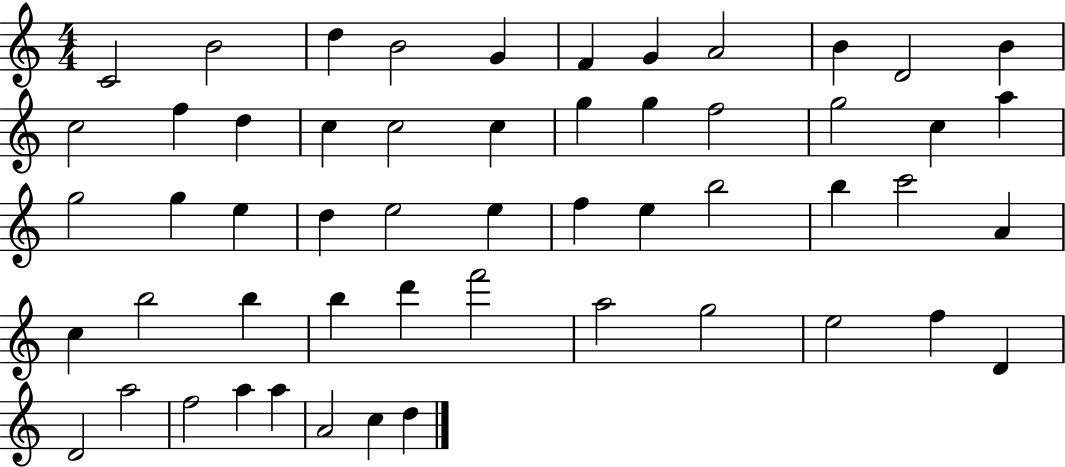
{
  \clef treble
  \numericTimeSignature
  \time 4/4
  \key c \major
  c'2 b'2 | d''4 b'2 g'4 | f'4 g'4 a'2 | b'4 d'2 b'4 | \break c''2 f''4 d''4 | c''4 c''2 c''4 | g''4 g''4 f''2 | g''2 c''4 a''4 | \break g''2 g''4 e''4 | d''4 e''2 e''4 | f''4 e''4 b''2 | b''4 c'''2 a'4 | \break c''4 b''2 b''4 | b''4 d'''4 f'''2 | a''2 g''2 | e''2 f''4 d'4 | \break d'2 a''2 | f''2 a''4 a''4 | a'2 c''4 d''4 | \bar "|."
}